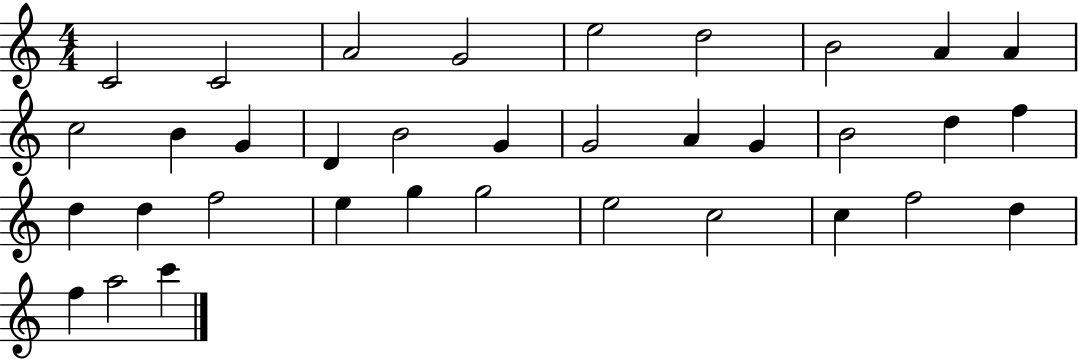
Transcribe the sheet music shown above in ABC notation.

X:1
T:
M:4/4
L:1/8
K:C
C4 C4 | A4 G4 | e4 d4 | B4 A2 A2 |
c4 B2 G2 | D2 B4 G2 | G4 A2 G2 | B4 d2 f2 |
d2 d2 f4 | e2 g2 g4 | e4 c4 | c2 f4 d2 |
f2 a4 c'2 |]